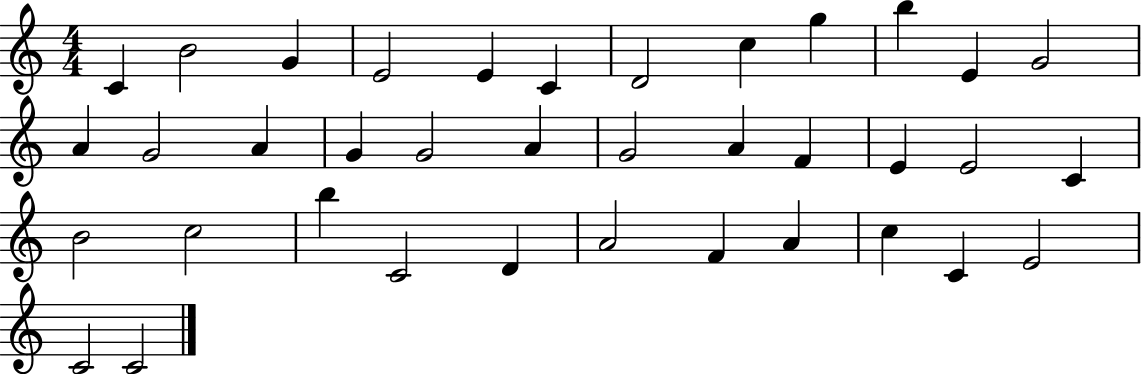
C4/q B4/h G4/q E4/h E4/q C4/q D4/h C5/q G5/q B5/q E4/q G4/h A4/q G4/h A4/q G4/q G4/h A4/q G4/h A4/q F4/q E4/q E4/h C4/q B4/h C5/h B5/q C4/h D4/q A4/h F4/q A4/q C5/q C4/q E4/h C4/h C4/h